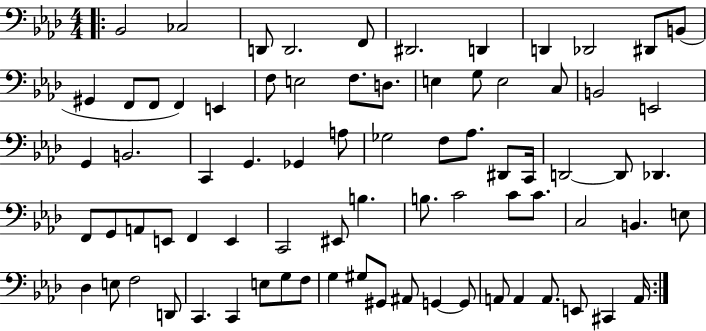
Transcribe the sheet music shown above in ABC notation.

X:1
T:
M:4/4
L:1/8
K:Ab clef=bass
|: B,,4 _C,4 | =D,, =D,,6 F,, | ^D,,6 =D,,2 | =D,,2 _D,,4 ^D,, (=B,, |
^G,,2 F,, F,, F,,2) =E,,2 | F, =E,4 F,3/2 =D,3/2 | =E,2 G, =E,4 C, | =B,,4 =E,,4 |
G,,2 =B,,6 | C,,2 G,,3 _G,,2 =A, | _G,4 F, A,3/2 ^D,, C,,/2 | =D,,4- =D,, _D,,3 |
F,, G,, =A,, =E,, F,,2 =E,,2 | C,,4 ^E,, =B,3 | =B,3/2 C4 C C3/2 | C,4 =B,,3 =E, |
D,2 =E, F,4 =D,, | C,,3 C,,2 =E, G, F, | G,2 ^G, ^G,, ^A,, =G,,2- =G,, | =A,, =A,,2 =A,,3/2 =E,, ^C,,2 =A,,/2 :|